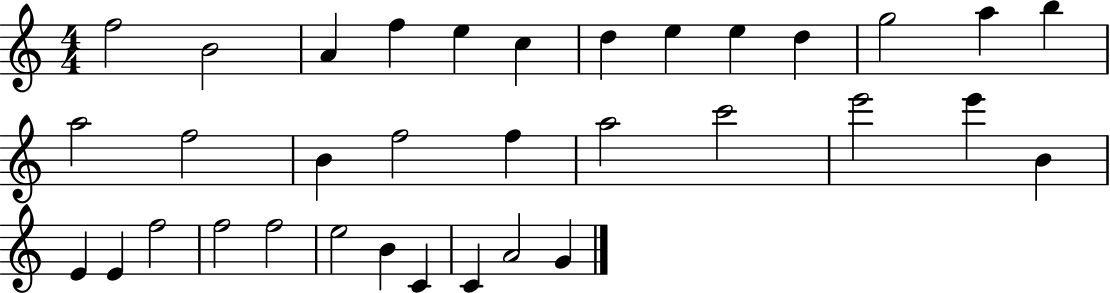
{
  \clef treble
  \numericTimeSignature
  \time 4/4
  \key c \major
  f''2 b'2 | a'4 f''4 e''4 c''4 | d''4 e''4 e''4 d''4 | g''2 a''4 b''4 | \break a''2 f''2 | b'4 f''2 f''4 | a''2 c'''2 | e'''2 e'''4 b'4 | \break e'4 e'4 f''2 | f''2 f''2 | e''2 b'4 c'4 | c'4 a'2 g'4 | \break \bar "|."
}